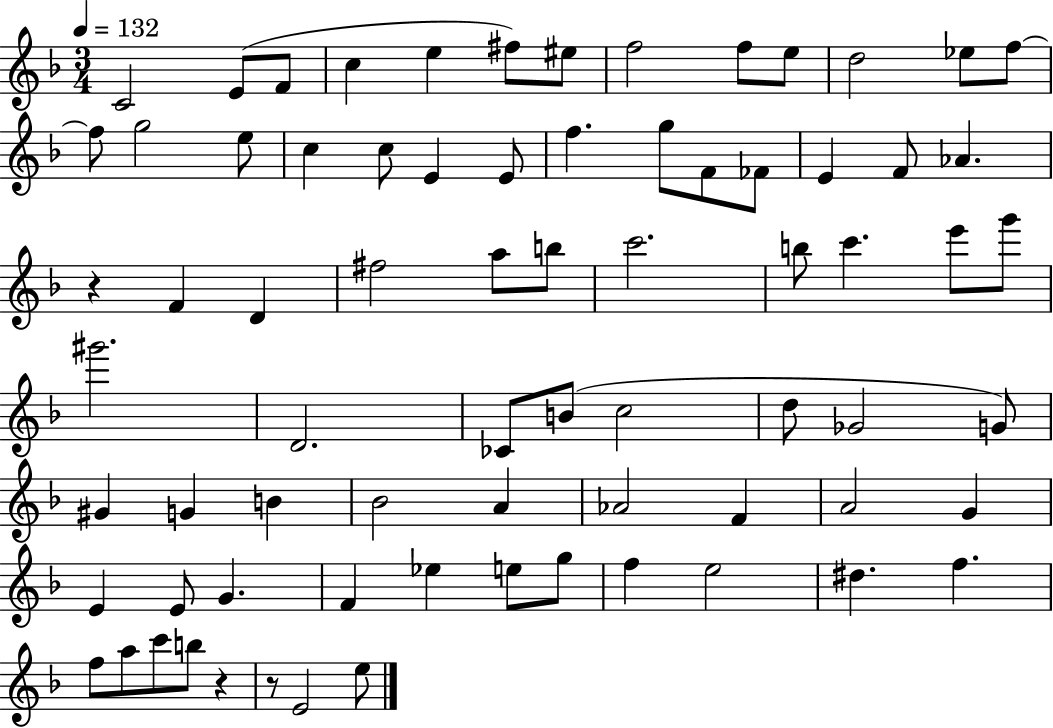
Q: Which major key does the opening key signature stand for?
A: F major